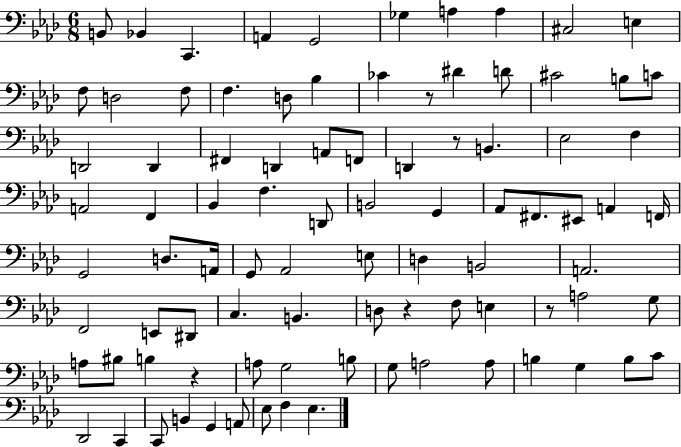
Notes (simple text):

B2/e Bb2/q C2/q. A2/q G2/h Gb3/q A3/q A3/q C#3/h E3/q F3/e D3/h F3/e F3/q. D3/e Bb3/q Cb4/q R/e D#4/q D4/e C#4/h B3/e C4/e D2/h D2/q F#2/q D2/q A2/e F2/e D2/q R/e B2/q. Eb3/h F3/q A2/h F2/q Bb2/q F3/q. D2/e B2/h G2/q Ab2/e F#2/e. E#2/e A2/q F2/s G2/h D3/e. A2/s G2/e Ab2/h E3/e D3/q B2/h A2/h. F2/h E2/e D#2/e C3/q. B2/q. D3/e R/q F3/e E3/q R/e A3/h G3/e A3/e B#3/e B3/q R/q A3/e G3/h B3/e G3/e A3/h A3/e B3/q G3/q B3/e C4/e Db2/h C2/q C2/e B2/q G2/q A2/e Eb3/e F3/q Eb3/q.